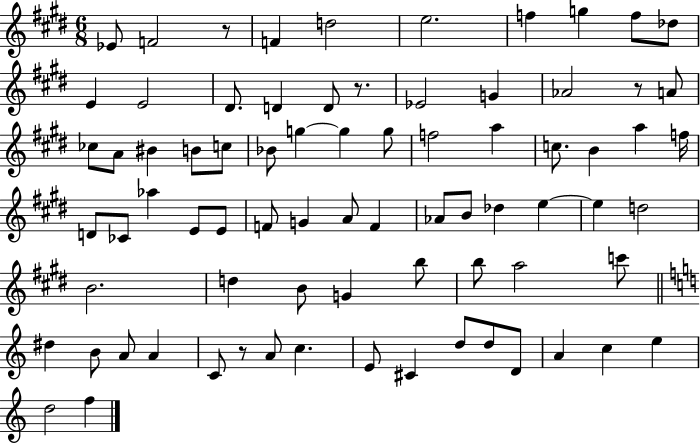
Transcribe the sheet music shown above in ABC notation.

X:1
T:
M:6/8
L:1/8
K:E
_E =F4 z | =F2 =d4 | e6 | =f2 =g2 =f _d |
E2 E4 | D3/2 =D2 =D z3/2 | _E4 =G2 | _A4 z =A |
_c A ^B2 =B =c | _B =g2- =g2 =g | =f4 a2 | =c3/2 B2 a2 =f/2 |
=D _C _a2 E E | =F =G2 A =F2 | _A B _d2 e2- | e2 =d4 |
B6 | =d2 B =G2 b | b a4 =c' ||
K:C
^d2 B A A2 | C z A c3 | E ^C2 d d D | A2 c2 e2 |
d4 f2 |]